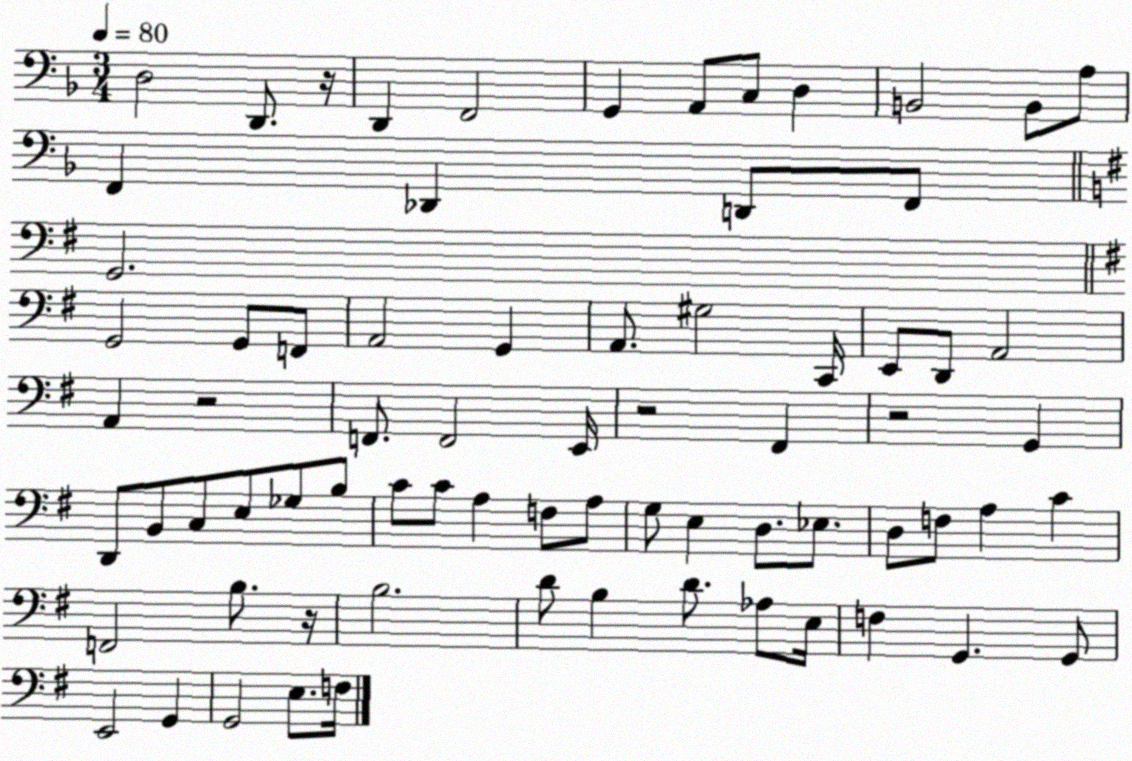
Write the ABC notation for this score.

X:1
T:
M:3/4
L:1/8
Q:1/4=80
K:F clef=bass
D,4 D,,3/2 z/2 | D,,2 F,,4 | G,,2 A,, C, D,2 | =B,,4 =B,, A, |
F,,2 _D,,2 =D,, F,, ||
K:G clef=bass
G,,6 ||
K:G clef=bass
G,,4 G,, =F,, | A,,4 G,,2 | A,,3/2 ^G,4 C,,/2 | E,, D,, A,,4 |
A,,2 z4 | =F,,3/2 =F,,4 E,,/2 | z4 F,,2 | z4 G,,2 |
D,, B,, C, E, _G, B, | C C A,2 =F, A, | G, E,2 D,3/2 _E,3/2 | D, =F, A,2 C2 |
=F,,4 B,3/2 z/2 | B,6 | D B,2 D3/2 _A, E,/2 | =F,2 G,,3 G,, |
E,,4 G,,2 | G,,4 E,3/2 =F,/2 |]